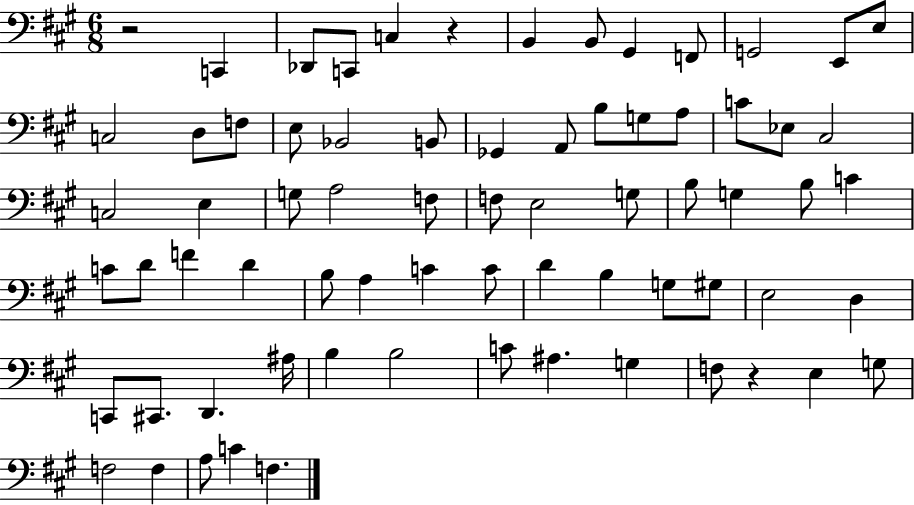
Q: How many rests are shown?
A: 3